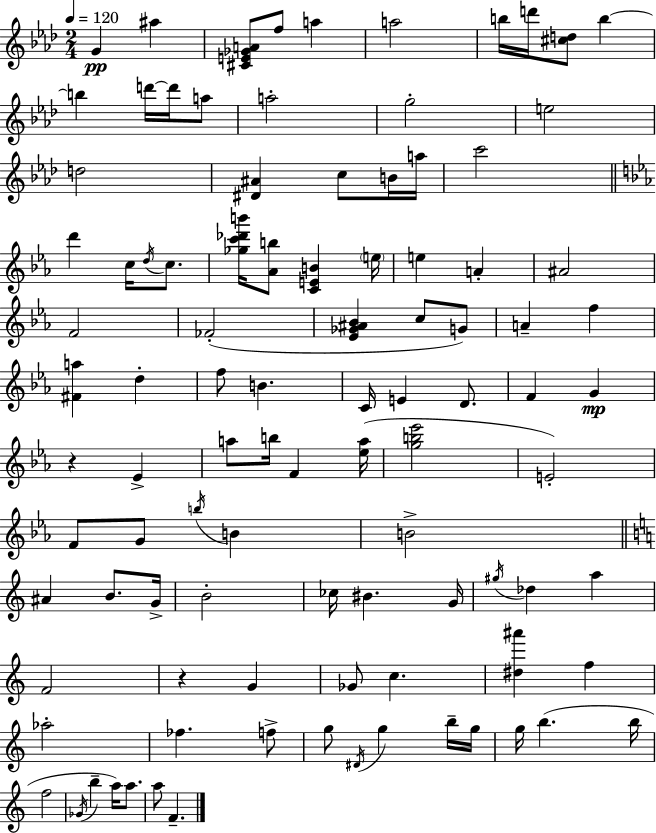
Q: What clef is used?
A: treble